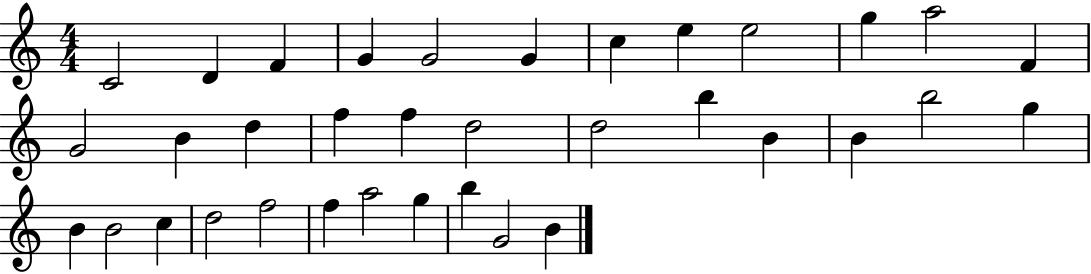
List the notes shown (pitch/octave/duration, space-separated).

C4/h D4/q F4/q G4/q G4/h G4/q C5/q E5/q E5/h G5/q A5/h F4/q G4/h B4/q D5/q F5/q F5/q D5/h D5/h B5/q B4/q B4/q B5/h G5/q B4/q B4/h C5/q D5/h F5/h F5/q A5/h G5/q B5/q G4/h B4/q